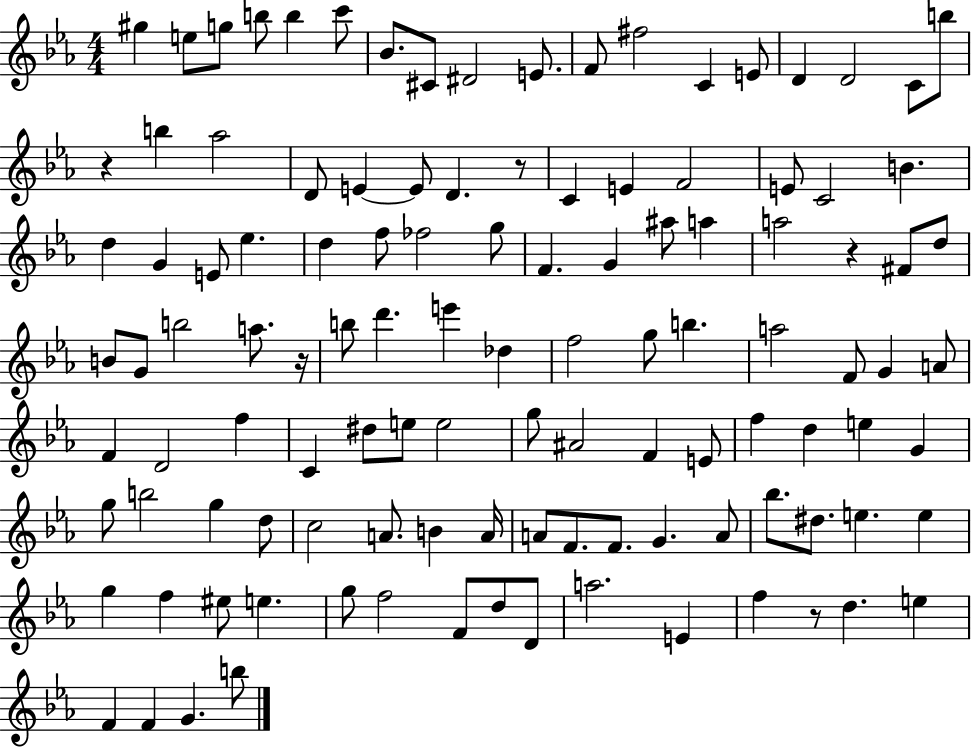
X:1
T:
M:4/4
L:1/8
K:Eb
^g2 =e =g =b =b2 c' | B3/2 ^C ^D4 =E3/2 | F ^f4 C2 =E | D2 D4 C =b |
z2 =b2 a4 | D =E2- =E D3 z | C2 =E2 F4 | =E C4 =B3 |
d2 G2 =E _e3 | d2 f _f4 g | F3 G2 ^a =a2 | =a4 z2 ^F d |
=B G =b4 =a3/2 z/2 | =b d'3 =e'2 _d2 | f4 g =b3 | =a4 F G2 =A |
F2 D4 f2 | C2 ^d =e =e4 | g ^A4 F2 =E | f2 d2 =e2 G2 |
g =b4 g2 d | c4 =A3/2 =B2 =A/2 | =A F3/2 F3/2 G3 =A | b3/2 ^d3/2 =e3 =e2 |
g2 f2 ^e =e3 | g f4 F d D | =a6 =E2 | f2 z d3 =e2 |
F2 F2 G3 =b |]